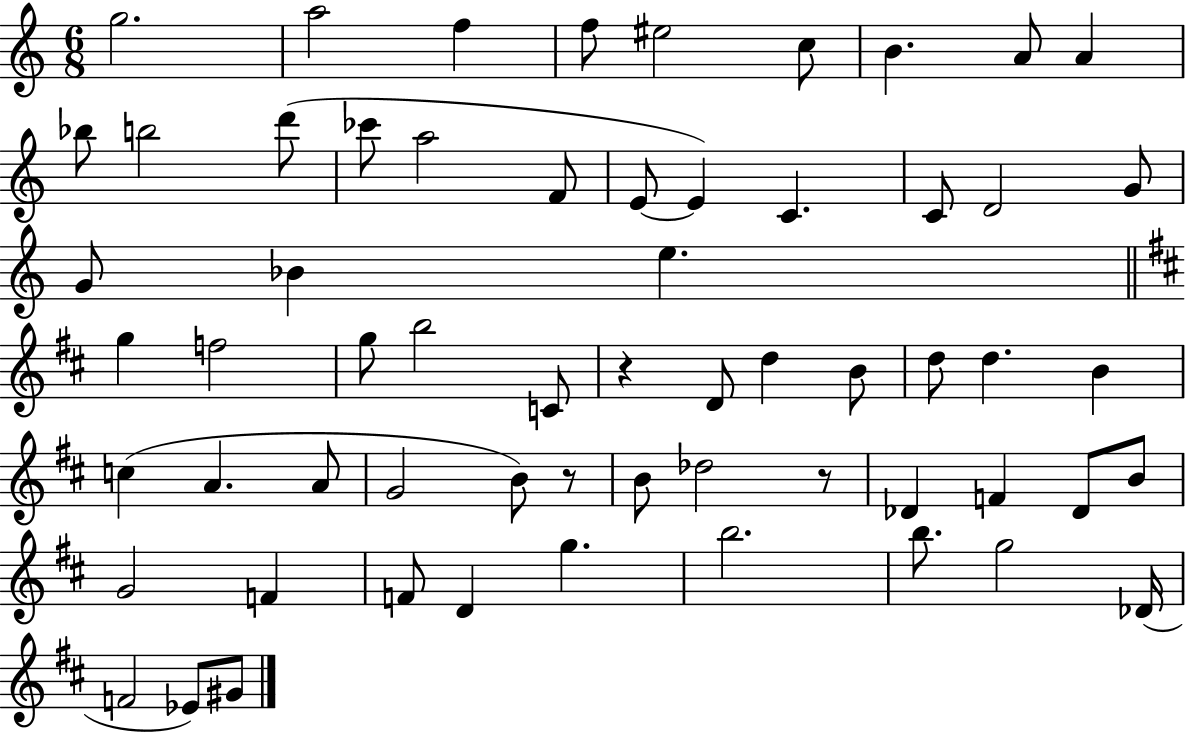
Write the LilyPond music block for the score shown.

{
  \clef treble
  \numericTimeSignature
  \time 6/8
  \key c \major
  g''2. | a''2 f''4 | f''8 eis''2 c''8 | b'4. a'8 a'4 | \break bes''8 b''2 d'''8( | ces'''8 a''2 f'8 | e'8~ e'4) c'4. | c'8 d'2 g'8 | \break g'8 bes'4 e''4. | \bar "||" \break \key d \major g''4 f''2 | g''8 b''2 c'8 | r4 d'8 d''4 b'8 | d''8 d''4. b'4 | \break c''4( a'4. a'8 | g'2 b'8) r8 | b'8 des''2 r8 | des'4 f'4 des'8 b'8 | \break g'2 f'4 | f'8 d'4 g''4. | b''2. | b''8. g''2 des'16( | \break f'2 ees'8) gis'8 | \bar "|."
}